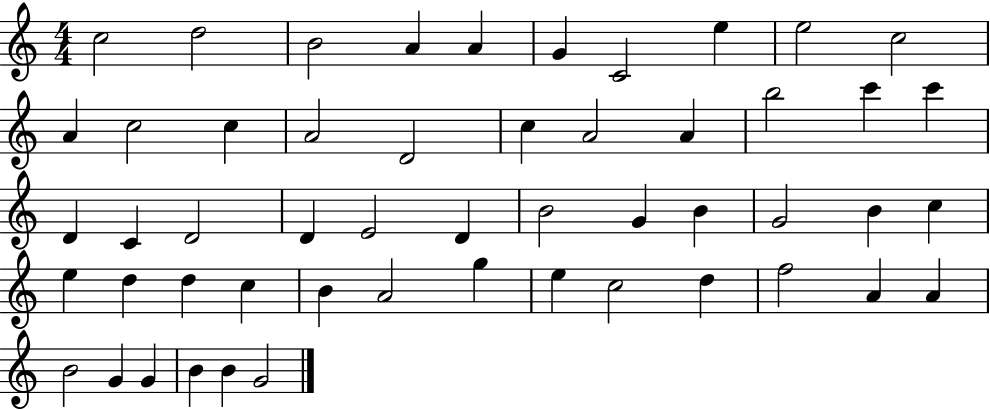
{
  \clef treble
  \numericTimeSignature
  \time 4/4
  \key c \major
  c''2 d''2 | b'2 a'4 a'4 | g'4 c'2 e''4 | e''2 c''2 | \break a'4 c''2 c''4 | a'2 d'2 | c''4 a'2 a'4 | b''2 c'''4 c'''4 | \break d'4 c'4 d'2 | d'4 e'2 d'4 | b'2 g'4 b'4 | g'2 b'4 c''4 | \break e''4 d''4 d''4 c''4 | b'4 a'2 g''4 | e''4 c''2 d''4 | f''2 a'4 a'4 | \break b'2 g'4 g'4 | b'4 b'4 g'2 | \bar "|."
}